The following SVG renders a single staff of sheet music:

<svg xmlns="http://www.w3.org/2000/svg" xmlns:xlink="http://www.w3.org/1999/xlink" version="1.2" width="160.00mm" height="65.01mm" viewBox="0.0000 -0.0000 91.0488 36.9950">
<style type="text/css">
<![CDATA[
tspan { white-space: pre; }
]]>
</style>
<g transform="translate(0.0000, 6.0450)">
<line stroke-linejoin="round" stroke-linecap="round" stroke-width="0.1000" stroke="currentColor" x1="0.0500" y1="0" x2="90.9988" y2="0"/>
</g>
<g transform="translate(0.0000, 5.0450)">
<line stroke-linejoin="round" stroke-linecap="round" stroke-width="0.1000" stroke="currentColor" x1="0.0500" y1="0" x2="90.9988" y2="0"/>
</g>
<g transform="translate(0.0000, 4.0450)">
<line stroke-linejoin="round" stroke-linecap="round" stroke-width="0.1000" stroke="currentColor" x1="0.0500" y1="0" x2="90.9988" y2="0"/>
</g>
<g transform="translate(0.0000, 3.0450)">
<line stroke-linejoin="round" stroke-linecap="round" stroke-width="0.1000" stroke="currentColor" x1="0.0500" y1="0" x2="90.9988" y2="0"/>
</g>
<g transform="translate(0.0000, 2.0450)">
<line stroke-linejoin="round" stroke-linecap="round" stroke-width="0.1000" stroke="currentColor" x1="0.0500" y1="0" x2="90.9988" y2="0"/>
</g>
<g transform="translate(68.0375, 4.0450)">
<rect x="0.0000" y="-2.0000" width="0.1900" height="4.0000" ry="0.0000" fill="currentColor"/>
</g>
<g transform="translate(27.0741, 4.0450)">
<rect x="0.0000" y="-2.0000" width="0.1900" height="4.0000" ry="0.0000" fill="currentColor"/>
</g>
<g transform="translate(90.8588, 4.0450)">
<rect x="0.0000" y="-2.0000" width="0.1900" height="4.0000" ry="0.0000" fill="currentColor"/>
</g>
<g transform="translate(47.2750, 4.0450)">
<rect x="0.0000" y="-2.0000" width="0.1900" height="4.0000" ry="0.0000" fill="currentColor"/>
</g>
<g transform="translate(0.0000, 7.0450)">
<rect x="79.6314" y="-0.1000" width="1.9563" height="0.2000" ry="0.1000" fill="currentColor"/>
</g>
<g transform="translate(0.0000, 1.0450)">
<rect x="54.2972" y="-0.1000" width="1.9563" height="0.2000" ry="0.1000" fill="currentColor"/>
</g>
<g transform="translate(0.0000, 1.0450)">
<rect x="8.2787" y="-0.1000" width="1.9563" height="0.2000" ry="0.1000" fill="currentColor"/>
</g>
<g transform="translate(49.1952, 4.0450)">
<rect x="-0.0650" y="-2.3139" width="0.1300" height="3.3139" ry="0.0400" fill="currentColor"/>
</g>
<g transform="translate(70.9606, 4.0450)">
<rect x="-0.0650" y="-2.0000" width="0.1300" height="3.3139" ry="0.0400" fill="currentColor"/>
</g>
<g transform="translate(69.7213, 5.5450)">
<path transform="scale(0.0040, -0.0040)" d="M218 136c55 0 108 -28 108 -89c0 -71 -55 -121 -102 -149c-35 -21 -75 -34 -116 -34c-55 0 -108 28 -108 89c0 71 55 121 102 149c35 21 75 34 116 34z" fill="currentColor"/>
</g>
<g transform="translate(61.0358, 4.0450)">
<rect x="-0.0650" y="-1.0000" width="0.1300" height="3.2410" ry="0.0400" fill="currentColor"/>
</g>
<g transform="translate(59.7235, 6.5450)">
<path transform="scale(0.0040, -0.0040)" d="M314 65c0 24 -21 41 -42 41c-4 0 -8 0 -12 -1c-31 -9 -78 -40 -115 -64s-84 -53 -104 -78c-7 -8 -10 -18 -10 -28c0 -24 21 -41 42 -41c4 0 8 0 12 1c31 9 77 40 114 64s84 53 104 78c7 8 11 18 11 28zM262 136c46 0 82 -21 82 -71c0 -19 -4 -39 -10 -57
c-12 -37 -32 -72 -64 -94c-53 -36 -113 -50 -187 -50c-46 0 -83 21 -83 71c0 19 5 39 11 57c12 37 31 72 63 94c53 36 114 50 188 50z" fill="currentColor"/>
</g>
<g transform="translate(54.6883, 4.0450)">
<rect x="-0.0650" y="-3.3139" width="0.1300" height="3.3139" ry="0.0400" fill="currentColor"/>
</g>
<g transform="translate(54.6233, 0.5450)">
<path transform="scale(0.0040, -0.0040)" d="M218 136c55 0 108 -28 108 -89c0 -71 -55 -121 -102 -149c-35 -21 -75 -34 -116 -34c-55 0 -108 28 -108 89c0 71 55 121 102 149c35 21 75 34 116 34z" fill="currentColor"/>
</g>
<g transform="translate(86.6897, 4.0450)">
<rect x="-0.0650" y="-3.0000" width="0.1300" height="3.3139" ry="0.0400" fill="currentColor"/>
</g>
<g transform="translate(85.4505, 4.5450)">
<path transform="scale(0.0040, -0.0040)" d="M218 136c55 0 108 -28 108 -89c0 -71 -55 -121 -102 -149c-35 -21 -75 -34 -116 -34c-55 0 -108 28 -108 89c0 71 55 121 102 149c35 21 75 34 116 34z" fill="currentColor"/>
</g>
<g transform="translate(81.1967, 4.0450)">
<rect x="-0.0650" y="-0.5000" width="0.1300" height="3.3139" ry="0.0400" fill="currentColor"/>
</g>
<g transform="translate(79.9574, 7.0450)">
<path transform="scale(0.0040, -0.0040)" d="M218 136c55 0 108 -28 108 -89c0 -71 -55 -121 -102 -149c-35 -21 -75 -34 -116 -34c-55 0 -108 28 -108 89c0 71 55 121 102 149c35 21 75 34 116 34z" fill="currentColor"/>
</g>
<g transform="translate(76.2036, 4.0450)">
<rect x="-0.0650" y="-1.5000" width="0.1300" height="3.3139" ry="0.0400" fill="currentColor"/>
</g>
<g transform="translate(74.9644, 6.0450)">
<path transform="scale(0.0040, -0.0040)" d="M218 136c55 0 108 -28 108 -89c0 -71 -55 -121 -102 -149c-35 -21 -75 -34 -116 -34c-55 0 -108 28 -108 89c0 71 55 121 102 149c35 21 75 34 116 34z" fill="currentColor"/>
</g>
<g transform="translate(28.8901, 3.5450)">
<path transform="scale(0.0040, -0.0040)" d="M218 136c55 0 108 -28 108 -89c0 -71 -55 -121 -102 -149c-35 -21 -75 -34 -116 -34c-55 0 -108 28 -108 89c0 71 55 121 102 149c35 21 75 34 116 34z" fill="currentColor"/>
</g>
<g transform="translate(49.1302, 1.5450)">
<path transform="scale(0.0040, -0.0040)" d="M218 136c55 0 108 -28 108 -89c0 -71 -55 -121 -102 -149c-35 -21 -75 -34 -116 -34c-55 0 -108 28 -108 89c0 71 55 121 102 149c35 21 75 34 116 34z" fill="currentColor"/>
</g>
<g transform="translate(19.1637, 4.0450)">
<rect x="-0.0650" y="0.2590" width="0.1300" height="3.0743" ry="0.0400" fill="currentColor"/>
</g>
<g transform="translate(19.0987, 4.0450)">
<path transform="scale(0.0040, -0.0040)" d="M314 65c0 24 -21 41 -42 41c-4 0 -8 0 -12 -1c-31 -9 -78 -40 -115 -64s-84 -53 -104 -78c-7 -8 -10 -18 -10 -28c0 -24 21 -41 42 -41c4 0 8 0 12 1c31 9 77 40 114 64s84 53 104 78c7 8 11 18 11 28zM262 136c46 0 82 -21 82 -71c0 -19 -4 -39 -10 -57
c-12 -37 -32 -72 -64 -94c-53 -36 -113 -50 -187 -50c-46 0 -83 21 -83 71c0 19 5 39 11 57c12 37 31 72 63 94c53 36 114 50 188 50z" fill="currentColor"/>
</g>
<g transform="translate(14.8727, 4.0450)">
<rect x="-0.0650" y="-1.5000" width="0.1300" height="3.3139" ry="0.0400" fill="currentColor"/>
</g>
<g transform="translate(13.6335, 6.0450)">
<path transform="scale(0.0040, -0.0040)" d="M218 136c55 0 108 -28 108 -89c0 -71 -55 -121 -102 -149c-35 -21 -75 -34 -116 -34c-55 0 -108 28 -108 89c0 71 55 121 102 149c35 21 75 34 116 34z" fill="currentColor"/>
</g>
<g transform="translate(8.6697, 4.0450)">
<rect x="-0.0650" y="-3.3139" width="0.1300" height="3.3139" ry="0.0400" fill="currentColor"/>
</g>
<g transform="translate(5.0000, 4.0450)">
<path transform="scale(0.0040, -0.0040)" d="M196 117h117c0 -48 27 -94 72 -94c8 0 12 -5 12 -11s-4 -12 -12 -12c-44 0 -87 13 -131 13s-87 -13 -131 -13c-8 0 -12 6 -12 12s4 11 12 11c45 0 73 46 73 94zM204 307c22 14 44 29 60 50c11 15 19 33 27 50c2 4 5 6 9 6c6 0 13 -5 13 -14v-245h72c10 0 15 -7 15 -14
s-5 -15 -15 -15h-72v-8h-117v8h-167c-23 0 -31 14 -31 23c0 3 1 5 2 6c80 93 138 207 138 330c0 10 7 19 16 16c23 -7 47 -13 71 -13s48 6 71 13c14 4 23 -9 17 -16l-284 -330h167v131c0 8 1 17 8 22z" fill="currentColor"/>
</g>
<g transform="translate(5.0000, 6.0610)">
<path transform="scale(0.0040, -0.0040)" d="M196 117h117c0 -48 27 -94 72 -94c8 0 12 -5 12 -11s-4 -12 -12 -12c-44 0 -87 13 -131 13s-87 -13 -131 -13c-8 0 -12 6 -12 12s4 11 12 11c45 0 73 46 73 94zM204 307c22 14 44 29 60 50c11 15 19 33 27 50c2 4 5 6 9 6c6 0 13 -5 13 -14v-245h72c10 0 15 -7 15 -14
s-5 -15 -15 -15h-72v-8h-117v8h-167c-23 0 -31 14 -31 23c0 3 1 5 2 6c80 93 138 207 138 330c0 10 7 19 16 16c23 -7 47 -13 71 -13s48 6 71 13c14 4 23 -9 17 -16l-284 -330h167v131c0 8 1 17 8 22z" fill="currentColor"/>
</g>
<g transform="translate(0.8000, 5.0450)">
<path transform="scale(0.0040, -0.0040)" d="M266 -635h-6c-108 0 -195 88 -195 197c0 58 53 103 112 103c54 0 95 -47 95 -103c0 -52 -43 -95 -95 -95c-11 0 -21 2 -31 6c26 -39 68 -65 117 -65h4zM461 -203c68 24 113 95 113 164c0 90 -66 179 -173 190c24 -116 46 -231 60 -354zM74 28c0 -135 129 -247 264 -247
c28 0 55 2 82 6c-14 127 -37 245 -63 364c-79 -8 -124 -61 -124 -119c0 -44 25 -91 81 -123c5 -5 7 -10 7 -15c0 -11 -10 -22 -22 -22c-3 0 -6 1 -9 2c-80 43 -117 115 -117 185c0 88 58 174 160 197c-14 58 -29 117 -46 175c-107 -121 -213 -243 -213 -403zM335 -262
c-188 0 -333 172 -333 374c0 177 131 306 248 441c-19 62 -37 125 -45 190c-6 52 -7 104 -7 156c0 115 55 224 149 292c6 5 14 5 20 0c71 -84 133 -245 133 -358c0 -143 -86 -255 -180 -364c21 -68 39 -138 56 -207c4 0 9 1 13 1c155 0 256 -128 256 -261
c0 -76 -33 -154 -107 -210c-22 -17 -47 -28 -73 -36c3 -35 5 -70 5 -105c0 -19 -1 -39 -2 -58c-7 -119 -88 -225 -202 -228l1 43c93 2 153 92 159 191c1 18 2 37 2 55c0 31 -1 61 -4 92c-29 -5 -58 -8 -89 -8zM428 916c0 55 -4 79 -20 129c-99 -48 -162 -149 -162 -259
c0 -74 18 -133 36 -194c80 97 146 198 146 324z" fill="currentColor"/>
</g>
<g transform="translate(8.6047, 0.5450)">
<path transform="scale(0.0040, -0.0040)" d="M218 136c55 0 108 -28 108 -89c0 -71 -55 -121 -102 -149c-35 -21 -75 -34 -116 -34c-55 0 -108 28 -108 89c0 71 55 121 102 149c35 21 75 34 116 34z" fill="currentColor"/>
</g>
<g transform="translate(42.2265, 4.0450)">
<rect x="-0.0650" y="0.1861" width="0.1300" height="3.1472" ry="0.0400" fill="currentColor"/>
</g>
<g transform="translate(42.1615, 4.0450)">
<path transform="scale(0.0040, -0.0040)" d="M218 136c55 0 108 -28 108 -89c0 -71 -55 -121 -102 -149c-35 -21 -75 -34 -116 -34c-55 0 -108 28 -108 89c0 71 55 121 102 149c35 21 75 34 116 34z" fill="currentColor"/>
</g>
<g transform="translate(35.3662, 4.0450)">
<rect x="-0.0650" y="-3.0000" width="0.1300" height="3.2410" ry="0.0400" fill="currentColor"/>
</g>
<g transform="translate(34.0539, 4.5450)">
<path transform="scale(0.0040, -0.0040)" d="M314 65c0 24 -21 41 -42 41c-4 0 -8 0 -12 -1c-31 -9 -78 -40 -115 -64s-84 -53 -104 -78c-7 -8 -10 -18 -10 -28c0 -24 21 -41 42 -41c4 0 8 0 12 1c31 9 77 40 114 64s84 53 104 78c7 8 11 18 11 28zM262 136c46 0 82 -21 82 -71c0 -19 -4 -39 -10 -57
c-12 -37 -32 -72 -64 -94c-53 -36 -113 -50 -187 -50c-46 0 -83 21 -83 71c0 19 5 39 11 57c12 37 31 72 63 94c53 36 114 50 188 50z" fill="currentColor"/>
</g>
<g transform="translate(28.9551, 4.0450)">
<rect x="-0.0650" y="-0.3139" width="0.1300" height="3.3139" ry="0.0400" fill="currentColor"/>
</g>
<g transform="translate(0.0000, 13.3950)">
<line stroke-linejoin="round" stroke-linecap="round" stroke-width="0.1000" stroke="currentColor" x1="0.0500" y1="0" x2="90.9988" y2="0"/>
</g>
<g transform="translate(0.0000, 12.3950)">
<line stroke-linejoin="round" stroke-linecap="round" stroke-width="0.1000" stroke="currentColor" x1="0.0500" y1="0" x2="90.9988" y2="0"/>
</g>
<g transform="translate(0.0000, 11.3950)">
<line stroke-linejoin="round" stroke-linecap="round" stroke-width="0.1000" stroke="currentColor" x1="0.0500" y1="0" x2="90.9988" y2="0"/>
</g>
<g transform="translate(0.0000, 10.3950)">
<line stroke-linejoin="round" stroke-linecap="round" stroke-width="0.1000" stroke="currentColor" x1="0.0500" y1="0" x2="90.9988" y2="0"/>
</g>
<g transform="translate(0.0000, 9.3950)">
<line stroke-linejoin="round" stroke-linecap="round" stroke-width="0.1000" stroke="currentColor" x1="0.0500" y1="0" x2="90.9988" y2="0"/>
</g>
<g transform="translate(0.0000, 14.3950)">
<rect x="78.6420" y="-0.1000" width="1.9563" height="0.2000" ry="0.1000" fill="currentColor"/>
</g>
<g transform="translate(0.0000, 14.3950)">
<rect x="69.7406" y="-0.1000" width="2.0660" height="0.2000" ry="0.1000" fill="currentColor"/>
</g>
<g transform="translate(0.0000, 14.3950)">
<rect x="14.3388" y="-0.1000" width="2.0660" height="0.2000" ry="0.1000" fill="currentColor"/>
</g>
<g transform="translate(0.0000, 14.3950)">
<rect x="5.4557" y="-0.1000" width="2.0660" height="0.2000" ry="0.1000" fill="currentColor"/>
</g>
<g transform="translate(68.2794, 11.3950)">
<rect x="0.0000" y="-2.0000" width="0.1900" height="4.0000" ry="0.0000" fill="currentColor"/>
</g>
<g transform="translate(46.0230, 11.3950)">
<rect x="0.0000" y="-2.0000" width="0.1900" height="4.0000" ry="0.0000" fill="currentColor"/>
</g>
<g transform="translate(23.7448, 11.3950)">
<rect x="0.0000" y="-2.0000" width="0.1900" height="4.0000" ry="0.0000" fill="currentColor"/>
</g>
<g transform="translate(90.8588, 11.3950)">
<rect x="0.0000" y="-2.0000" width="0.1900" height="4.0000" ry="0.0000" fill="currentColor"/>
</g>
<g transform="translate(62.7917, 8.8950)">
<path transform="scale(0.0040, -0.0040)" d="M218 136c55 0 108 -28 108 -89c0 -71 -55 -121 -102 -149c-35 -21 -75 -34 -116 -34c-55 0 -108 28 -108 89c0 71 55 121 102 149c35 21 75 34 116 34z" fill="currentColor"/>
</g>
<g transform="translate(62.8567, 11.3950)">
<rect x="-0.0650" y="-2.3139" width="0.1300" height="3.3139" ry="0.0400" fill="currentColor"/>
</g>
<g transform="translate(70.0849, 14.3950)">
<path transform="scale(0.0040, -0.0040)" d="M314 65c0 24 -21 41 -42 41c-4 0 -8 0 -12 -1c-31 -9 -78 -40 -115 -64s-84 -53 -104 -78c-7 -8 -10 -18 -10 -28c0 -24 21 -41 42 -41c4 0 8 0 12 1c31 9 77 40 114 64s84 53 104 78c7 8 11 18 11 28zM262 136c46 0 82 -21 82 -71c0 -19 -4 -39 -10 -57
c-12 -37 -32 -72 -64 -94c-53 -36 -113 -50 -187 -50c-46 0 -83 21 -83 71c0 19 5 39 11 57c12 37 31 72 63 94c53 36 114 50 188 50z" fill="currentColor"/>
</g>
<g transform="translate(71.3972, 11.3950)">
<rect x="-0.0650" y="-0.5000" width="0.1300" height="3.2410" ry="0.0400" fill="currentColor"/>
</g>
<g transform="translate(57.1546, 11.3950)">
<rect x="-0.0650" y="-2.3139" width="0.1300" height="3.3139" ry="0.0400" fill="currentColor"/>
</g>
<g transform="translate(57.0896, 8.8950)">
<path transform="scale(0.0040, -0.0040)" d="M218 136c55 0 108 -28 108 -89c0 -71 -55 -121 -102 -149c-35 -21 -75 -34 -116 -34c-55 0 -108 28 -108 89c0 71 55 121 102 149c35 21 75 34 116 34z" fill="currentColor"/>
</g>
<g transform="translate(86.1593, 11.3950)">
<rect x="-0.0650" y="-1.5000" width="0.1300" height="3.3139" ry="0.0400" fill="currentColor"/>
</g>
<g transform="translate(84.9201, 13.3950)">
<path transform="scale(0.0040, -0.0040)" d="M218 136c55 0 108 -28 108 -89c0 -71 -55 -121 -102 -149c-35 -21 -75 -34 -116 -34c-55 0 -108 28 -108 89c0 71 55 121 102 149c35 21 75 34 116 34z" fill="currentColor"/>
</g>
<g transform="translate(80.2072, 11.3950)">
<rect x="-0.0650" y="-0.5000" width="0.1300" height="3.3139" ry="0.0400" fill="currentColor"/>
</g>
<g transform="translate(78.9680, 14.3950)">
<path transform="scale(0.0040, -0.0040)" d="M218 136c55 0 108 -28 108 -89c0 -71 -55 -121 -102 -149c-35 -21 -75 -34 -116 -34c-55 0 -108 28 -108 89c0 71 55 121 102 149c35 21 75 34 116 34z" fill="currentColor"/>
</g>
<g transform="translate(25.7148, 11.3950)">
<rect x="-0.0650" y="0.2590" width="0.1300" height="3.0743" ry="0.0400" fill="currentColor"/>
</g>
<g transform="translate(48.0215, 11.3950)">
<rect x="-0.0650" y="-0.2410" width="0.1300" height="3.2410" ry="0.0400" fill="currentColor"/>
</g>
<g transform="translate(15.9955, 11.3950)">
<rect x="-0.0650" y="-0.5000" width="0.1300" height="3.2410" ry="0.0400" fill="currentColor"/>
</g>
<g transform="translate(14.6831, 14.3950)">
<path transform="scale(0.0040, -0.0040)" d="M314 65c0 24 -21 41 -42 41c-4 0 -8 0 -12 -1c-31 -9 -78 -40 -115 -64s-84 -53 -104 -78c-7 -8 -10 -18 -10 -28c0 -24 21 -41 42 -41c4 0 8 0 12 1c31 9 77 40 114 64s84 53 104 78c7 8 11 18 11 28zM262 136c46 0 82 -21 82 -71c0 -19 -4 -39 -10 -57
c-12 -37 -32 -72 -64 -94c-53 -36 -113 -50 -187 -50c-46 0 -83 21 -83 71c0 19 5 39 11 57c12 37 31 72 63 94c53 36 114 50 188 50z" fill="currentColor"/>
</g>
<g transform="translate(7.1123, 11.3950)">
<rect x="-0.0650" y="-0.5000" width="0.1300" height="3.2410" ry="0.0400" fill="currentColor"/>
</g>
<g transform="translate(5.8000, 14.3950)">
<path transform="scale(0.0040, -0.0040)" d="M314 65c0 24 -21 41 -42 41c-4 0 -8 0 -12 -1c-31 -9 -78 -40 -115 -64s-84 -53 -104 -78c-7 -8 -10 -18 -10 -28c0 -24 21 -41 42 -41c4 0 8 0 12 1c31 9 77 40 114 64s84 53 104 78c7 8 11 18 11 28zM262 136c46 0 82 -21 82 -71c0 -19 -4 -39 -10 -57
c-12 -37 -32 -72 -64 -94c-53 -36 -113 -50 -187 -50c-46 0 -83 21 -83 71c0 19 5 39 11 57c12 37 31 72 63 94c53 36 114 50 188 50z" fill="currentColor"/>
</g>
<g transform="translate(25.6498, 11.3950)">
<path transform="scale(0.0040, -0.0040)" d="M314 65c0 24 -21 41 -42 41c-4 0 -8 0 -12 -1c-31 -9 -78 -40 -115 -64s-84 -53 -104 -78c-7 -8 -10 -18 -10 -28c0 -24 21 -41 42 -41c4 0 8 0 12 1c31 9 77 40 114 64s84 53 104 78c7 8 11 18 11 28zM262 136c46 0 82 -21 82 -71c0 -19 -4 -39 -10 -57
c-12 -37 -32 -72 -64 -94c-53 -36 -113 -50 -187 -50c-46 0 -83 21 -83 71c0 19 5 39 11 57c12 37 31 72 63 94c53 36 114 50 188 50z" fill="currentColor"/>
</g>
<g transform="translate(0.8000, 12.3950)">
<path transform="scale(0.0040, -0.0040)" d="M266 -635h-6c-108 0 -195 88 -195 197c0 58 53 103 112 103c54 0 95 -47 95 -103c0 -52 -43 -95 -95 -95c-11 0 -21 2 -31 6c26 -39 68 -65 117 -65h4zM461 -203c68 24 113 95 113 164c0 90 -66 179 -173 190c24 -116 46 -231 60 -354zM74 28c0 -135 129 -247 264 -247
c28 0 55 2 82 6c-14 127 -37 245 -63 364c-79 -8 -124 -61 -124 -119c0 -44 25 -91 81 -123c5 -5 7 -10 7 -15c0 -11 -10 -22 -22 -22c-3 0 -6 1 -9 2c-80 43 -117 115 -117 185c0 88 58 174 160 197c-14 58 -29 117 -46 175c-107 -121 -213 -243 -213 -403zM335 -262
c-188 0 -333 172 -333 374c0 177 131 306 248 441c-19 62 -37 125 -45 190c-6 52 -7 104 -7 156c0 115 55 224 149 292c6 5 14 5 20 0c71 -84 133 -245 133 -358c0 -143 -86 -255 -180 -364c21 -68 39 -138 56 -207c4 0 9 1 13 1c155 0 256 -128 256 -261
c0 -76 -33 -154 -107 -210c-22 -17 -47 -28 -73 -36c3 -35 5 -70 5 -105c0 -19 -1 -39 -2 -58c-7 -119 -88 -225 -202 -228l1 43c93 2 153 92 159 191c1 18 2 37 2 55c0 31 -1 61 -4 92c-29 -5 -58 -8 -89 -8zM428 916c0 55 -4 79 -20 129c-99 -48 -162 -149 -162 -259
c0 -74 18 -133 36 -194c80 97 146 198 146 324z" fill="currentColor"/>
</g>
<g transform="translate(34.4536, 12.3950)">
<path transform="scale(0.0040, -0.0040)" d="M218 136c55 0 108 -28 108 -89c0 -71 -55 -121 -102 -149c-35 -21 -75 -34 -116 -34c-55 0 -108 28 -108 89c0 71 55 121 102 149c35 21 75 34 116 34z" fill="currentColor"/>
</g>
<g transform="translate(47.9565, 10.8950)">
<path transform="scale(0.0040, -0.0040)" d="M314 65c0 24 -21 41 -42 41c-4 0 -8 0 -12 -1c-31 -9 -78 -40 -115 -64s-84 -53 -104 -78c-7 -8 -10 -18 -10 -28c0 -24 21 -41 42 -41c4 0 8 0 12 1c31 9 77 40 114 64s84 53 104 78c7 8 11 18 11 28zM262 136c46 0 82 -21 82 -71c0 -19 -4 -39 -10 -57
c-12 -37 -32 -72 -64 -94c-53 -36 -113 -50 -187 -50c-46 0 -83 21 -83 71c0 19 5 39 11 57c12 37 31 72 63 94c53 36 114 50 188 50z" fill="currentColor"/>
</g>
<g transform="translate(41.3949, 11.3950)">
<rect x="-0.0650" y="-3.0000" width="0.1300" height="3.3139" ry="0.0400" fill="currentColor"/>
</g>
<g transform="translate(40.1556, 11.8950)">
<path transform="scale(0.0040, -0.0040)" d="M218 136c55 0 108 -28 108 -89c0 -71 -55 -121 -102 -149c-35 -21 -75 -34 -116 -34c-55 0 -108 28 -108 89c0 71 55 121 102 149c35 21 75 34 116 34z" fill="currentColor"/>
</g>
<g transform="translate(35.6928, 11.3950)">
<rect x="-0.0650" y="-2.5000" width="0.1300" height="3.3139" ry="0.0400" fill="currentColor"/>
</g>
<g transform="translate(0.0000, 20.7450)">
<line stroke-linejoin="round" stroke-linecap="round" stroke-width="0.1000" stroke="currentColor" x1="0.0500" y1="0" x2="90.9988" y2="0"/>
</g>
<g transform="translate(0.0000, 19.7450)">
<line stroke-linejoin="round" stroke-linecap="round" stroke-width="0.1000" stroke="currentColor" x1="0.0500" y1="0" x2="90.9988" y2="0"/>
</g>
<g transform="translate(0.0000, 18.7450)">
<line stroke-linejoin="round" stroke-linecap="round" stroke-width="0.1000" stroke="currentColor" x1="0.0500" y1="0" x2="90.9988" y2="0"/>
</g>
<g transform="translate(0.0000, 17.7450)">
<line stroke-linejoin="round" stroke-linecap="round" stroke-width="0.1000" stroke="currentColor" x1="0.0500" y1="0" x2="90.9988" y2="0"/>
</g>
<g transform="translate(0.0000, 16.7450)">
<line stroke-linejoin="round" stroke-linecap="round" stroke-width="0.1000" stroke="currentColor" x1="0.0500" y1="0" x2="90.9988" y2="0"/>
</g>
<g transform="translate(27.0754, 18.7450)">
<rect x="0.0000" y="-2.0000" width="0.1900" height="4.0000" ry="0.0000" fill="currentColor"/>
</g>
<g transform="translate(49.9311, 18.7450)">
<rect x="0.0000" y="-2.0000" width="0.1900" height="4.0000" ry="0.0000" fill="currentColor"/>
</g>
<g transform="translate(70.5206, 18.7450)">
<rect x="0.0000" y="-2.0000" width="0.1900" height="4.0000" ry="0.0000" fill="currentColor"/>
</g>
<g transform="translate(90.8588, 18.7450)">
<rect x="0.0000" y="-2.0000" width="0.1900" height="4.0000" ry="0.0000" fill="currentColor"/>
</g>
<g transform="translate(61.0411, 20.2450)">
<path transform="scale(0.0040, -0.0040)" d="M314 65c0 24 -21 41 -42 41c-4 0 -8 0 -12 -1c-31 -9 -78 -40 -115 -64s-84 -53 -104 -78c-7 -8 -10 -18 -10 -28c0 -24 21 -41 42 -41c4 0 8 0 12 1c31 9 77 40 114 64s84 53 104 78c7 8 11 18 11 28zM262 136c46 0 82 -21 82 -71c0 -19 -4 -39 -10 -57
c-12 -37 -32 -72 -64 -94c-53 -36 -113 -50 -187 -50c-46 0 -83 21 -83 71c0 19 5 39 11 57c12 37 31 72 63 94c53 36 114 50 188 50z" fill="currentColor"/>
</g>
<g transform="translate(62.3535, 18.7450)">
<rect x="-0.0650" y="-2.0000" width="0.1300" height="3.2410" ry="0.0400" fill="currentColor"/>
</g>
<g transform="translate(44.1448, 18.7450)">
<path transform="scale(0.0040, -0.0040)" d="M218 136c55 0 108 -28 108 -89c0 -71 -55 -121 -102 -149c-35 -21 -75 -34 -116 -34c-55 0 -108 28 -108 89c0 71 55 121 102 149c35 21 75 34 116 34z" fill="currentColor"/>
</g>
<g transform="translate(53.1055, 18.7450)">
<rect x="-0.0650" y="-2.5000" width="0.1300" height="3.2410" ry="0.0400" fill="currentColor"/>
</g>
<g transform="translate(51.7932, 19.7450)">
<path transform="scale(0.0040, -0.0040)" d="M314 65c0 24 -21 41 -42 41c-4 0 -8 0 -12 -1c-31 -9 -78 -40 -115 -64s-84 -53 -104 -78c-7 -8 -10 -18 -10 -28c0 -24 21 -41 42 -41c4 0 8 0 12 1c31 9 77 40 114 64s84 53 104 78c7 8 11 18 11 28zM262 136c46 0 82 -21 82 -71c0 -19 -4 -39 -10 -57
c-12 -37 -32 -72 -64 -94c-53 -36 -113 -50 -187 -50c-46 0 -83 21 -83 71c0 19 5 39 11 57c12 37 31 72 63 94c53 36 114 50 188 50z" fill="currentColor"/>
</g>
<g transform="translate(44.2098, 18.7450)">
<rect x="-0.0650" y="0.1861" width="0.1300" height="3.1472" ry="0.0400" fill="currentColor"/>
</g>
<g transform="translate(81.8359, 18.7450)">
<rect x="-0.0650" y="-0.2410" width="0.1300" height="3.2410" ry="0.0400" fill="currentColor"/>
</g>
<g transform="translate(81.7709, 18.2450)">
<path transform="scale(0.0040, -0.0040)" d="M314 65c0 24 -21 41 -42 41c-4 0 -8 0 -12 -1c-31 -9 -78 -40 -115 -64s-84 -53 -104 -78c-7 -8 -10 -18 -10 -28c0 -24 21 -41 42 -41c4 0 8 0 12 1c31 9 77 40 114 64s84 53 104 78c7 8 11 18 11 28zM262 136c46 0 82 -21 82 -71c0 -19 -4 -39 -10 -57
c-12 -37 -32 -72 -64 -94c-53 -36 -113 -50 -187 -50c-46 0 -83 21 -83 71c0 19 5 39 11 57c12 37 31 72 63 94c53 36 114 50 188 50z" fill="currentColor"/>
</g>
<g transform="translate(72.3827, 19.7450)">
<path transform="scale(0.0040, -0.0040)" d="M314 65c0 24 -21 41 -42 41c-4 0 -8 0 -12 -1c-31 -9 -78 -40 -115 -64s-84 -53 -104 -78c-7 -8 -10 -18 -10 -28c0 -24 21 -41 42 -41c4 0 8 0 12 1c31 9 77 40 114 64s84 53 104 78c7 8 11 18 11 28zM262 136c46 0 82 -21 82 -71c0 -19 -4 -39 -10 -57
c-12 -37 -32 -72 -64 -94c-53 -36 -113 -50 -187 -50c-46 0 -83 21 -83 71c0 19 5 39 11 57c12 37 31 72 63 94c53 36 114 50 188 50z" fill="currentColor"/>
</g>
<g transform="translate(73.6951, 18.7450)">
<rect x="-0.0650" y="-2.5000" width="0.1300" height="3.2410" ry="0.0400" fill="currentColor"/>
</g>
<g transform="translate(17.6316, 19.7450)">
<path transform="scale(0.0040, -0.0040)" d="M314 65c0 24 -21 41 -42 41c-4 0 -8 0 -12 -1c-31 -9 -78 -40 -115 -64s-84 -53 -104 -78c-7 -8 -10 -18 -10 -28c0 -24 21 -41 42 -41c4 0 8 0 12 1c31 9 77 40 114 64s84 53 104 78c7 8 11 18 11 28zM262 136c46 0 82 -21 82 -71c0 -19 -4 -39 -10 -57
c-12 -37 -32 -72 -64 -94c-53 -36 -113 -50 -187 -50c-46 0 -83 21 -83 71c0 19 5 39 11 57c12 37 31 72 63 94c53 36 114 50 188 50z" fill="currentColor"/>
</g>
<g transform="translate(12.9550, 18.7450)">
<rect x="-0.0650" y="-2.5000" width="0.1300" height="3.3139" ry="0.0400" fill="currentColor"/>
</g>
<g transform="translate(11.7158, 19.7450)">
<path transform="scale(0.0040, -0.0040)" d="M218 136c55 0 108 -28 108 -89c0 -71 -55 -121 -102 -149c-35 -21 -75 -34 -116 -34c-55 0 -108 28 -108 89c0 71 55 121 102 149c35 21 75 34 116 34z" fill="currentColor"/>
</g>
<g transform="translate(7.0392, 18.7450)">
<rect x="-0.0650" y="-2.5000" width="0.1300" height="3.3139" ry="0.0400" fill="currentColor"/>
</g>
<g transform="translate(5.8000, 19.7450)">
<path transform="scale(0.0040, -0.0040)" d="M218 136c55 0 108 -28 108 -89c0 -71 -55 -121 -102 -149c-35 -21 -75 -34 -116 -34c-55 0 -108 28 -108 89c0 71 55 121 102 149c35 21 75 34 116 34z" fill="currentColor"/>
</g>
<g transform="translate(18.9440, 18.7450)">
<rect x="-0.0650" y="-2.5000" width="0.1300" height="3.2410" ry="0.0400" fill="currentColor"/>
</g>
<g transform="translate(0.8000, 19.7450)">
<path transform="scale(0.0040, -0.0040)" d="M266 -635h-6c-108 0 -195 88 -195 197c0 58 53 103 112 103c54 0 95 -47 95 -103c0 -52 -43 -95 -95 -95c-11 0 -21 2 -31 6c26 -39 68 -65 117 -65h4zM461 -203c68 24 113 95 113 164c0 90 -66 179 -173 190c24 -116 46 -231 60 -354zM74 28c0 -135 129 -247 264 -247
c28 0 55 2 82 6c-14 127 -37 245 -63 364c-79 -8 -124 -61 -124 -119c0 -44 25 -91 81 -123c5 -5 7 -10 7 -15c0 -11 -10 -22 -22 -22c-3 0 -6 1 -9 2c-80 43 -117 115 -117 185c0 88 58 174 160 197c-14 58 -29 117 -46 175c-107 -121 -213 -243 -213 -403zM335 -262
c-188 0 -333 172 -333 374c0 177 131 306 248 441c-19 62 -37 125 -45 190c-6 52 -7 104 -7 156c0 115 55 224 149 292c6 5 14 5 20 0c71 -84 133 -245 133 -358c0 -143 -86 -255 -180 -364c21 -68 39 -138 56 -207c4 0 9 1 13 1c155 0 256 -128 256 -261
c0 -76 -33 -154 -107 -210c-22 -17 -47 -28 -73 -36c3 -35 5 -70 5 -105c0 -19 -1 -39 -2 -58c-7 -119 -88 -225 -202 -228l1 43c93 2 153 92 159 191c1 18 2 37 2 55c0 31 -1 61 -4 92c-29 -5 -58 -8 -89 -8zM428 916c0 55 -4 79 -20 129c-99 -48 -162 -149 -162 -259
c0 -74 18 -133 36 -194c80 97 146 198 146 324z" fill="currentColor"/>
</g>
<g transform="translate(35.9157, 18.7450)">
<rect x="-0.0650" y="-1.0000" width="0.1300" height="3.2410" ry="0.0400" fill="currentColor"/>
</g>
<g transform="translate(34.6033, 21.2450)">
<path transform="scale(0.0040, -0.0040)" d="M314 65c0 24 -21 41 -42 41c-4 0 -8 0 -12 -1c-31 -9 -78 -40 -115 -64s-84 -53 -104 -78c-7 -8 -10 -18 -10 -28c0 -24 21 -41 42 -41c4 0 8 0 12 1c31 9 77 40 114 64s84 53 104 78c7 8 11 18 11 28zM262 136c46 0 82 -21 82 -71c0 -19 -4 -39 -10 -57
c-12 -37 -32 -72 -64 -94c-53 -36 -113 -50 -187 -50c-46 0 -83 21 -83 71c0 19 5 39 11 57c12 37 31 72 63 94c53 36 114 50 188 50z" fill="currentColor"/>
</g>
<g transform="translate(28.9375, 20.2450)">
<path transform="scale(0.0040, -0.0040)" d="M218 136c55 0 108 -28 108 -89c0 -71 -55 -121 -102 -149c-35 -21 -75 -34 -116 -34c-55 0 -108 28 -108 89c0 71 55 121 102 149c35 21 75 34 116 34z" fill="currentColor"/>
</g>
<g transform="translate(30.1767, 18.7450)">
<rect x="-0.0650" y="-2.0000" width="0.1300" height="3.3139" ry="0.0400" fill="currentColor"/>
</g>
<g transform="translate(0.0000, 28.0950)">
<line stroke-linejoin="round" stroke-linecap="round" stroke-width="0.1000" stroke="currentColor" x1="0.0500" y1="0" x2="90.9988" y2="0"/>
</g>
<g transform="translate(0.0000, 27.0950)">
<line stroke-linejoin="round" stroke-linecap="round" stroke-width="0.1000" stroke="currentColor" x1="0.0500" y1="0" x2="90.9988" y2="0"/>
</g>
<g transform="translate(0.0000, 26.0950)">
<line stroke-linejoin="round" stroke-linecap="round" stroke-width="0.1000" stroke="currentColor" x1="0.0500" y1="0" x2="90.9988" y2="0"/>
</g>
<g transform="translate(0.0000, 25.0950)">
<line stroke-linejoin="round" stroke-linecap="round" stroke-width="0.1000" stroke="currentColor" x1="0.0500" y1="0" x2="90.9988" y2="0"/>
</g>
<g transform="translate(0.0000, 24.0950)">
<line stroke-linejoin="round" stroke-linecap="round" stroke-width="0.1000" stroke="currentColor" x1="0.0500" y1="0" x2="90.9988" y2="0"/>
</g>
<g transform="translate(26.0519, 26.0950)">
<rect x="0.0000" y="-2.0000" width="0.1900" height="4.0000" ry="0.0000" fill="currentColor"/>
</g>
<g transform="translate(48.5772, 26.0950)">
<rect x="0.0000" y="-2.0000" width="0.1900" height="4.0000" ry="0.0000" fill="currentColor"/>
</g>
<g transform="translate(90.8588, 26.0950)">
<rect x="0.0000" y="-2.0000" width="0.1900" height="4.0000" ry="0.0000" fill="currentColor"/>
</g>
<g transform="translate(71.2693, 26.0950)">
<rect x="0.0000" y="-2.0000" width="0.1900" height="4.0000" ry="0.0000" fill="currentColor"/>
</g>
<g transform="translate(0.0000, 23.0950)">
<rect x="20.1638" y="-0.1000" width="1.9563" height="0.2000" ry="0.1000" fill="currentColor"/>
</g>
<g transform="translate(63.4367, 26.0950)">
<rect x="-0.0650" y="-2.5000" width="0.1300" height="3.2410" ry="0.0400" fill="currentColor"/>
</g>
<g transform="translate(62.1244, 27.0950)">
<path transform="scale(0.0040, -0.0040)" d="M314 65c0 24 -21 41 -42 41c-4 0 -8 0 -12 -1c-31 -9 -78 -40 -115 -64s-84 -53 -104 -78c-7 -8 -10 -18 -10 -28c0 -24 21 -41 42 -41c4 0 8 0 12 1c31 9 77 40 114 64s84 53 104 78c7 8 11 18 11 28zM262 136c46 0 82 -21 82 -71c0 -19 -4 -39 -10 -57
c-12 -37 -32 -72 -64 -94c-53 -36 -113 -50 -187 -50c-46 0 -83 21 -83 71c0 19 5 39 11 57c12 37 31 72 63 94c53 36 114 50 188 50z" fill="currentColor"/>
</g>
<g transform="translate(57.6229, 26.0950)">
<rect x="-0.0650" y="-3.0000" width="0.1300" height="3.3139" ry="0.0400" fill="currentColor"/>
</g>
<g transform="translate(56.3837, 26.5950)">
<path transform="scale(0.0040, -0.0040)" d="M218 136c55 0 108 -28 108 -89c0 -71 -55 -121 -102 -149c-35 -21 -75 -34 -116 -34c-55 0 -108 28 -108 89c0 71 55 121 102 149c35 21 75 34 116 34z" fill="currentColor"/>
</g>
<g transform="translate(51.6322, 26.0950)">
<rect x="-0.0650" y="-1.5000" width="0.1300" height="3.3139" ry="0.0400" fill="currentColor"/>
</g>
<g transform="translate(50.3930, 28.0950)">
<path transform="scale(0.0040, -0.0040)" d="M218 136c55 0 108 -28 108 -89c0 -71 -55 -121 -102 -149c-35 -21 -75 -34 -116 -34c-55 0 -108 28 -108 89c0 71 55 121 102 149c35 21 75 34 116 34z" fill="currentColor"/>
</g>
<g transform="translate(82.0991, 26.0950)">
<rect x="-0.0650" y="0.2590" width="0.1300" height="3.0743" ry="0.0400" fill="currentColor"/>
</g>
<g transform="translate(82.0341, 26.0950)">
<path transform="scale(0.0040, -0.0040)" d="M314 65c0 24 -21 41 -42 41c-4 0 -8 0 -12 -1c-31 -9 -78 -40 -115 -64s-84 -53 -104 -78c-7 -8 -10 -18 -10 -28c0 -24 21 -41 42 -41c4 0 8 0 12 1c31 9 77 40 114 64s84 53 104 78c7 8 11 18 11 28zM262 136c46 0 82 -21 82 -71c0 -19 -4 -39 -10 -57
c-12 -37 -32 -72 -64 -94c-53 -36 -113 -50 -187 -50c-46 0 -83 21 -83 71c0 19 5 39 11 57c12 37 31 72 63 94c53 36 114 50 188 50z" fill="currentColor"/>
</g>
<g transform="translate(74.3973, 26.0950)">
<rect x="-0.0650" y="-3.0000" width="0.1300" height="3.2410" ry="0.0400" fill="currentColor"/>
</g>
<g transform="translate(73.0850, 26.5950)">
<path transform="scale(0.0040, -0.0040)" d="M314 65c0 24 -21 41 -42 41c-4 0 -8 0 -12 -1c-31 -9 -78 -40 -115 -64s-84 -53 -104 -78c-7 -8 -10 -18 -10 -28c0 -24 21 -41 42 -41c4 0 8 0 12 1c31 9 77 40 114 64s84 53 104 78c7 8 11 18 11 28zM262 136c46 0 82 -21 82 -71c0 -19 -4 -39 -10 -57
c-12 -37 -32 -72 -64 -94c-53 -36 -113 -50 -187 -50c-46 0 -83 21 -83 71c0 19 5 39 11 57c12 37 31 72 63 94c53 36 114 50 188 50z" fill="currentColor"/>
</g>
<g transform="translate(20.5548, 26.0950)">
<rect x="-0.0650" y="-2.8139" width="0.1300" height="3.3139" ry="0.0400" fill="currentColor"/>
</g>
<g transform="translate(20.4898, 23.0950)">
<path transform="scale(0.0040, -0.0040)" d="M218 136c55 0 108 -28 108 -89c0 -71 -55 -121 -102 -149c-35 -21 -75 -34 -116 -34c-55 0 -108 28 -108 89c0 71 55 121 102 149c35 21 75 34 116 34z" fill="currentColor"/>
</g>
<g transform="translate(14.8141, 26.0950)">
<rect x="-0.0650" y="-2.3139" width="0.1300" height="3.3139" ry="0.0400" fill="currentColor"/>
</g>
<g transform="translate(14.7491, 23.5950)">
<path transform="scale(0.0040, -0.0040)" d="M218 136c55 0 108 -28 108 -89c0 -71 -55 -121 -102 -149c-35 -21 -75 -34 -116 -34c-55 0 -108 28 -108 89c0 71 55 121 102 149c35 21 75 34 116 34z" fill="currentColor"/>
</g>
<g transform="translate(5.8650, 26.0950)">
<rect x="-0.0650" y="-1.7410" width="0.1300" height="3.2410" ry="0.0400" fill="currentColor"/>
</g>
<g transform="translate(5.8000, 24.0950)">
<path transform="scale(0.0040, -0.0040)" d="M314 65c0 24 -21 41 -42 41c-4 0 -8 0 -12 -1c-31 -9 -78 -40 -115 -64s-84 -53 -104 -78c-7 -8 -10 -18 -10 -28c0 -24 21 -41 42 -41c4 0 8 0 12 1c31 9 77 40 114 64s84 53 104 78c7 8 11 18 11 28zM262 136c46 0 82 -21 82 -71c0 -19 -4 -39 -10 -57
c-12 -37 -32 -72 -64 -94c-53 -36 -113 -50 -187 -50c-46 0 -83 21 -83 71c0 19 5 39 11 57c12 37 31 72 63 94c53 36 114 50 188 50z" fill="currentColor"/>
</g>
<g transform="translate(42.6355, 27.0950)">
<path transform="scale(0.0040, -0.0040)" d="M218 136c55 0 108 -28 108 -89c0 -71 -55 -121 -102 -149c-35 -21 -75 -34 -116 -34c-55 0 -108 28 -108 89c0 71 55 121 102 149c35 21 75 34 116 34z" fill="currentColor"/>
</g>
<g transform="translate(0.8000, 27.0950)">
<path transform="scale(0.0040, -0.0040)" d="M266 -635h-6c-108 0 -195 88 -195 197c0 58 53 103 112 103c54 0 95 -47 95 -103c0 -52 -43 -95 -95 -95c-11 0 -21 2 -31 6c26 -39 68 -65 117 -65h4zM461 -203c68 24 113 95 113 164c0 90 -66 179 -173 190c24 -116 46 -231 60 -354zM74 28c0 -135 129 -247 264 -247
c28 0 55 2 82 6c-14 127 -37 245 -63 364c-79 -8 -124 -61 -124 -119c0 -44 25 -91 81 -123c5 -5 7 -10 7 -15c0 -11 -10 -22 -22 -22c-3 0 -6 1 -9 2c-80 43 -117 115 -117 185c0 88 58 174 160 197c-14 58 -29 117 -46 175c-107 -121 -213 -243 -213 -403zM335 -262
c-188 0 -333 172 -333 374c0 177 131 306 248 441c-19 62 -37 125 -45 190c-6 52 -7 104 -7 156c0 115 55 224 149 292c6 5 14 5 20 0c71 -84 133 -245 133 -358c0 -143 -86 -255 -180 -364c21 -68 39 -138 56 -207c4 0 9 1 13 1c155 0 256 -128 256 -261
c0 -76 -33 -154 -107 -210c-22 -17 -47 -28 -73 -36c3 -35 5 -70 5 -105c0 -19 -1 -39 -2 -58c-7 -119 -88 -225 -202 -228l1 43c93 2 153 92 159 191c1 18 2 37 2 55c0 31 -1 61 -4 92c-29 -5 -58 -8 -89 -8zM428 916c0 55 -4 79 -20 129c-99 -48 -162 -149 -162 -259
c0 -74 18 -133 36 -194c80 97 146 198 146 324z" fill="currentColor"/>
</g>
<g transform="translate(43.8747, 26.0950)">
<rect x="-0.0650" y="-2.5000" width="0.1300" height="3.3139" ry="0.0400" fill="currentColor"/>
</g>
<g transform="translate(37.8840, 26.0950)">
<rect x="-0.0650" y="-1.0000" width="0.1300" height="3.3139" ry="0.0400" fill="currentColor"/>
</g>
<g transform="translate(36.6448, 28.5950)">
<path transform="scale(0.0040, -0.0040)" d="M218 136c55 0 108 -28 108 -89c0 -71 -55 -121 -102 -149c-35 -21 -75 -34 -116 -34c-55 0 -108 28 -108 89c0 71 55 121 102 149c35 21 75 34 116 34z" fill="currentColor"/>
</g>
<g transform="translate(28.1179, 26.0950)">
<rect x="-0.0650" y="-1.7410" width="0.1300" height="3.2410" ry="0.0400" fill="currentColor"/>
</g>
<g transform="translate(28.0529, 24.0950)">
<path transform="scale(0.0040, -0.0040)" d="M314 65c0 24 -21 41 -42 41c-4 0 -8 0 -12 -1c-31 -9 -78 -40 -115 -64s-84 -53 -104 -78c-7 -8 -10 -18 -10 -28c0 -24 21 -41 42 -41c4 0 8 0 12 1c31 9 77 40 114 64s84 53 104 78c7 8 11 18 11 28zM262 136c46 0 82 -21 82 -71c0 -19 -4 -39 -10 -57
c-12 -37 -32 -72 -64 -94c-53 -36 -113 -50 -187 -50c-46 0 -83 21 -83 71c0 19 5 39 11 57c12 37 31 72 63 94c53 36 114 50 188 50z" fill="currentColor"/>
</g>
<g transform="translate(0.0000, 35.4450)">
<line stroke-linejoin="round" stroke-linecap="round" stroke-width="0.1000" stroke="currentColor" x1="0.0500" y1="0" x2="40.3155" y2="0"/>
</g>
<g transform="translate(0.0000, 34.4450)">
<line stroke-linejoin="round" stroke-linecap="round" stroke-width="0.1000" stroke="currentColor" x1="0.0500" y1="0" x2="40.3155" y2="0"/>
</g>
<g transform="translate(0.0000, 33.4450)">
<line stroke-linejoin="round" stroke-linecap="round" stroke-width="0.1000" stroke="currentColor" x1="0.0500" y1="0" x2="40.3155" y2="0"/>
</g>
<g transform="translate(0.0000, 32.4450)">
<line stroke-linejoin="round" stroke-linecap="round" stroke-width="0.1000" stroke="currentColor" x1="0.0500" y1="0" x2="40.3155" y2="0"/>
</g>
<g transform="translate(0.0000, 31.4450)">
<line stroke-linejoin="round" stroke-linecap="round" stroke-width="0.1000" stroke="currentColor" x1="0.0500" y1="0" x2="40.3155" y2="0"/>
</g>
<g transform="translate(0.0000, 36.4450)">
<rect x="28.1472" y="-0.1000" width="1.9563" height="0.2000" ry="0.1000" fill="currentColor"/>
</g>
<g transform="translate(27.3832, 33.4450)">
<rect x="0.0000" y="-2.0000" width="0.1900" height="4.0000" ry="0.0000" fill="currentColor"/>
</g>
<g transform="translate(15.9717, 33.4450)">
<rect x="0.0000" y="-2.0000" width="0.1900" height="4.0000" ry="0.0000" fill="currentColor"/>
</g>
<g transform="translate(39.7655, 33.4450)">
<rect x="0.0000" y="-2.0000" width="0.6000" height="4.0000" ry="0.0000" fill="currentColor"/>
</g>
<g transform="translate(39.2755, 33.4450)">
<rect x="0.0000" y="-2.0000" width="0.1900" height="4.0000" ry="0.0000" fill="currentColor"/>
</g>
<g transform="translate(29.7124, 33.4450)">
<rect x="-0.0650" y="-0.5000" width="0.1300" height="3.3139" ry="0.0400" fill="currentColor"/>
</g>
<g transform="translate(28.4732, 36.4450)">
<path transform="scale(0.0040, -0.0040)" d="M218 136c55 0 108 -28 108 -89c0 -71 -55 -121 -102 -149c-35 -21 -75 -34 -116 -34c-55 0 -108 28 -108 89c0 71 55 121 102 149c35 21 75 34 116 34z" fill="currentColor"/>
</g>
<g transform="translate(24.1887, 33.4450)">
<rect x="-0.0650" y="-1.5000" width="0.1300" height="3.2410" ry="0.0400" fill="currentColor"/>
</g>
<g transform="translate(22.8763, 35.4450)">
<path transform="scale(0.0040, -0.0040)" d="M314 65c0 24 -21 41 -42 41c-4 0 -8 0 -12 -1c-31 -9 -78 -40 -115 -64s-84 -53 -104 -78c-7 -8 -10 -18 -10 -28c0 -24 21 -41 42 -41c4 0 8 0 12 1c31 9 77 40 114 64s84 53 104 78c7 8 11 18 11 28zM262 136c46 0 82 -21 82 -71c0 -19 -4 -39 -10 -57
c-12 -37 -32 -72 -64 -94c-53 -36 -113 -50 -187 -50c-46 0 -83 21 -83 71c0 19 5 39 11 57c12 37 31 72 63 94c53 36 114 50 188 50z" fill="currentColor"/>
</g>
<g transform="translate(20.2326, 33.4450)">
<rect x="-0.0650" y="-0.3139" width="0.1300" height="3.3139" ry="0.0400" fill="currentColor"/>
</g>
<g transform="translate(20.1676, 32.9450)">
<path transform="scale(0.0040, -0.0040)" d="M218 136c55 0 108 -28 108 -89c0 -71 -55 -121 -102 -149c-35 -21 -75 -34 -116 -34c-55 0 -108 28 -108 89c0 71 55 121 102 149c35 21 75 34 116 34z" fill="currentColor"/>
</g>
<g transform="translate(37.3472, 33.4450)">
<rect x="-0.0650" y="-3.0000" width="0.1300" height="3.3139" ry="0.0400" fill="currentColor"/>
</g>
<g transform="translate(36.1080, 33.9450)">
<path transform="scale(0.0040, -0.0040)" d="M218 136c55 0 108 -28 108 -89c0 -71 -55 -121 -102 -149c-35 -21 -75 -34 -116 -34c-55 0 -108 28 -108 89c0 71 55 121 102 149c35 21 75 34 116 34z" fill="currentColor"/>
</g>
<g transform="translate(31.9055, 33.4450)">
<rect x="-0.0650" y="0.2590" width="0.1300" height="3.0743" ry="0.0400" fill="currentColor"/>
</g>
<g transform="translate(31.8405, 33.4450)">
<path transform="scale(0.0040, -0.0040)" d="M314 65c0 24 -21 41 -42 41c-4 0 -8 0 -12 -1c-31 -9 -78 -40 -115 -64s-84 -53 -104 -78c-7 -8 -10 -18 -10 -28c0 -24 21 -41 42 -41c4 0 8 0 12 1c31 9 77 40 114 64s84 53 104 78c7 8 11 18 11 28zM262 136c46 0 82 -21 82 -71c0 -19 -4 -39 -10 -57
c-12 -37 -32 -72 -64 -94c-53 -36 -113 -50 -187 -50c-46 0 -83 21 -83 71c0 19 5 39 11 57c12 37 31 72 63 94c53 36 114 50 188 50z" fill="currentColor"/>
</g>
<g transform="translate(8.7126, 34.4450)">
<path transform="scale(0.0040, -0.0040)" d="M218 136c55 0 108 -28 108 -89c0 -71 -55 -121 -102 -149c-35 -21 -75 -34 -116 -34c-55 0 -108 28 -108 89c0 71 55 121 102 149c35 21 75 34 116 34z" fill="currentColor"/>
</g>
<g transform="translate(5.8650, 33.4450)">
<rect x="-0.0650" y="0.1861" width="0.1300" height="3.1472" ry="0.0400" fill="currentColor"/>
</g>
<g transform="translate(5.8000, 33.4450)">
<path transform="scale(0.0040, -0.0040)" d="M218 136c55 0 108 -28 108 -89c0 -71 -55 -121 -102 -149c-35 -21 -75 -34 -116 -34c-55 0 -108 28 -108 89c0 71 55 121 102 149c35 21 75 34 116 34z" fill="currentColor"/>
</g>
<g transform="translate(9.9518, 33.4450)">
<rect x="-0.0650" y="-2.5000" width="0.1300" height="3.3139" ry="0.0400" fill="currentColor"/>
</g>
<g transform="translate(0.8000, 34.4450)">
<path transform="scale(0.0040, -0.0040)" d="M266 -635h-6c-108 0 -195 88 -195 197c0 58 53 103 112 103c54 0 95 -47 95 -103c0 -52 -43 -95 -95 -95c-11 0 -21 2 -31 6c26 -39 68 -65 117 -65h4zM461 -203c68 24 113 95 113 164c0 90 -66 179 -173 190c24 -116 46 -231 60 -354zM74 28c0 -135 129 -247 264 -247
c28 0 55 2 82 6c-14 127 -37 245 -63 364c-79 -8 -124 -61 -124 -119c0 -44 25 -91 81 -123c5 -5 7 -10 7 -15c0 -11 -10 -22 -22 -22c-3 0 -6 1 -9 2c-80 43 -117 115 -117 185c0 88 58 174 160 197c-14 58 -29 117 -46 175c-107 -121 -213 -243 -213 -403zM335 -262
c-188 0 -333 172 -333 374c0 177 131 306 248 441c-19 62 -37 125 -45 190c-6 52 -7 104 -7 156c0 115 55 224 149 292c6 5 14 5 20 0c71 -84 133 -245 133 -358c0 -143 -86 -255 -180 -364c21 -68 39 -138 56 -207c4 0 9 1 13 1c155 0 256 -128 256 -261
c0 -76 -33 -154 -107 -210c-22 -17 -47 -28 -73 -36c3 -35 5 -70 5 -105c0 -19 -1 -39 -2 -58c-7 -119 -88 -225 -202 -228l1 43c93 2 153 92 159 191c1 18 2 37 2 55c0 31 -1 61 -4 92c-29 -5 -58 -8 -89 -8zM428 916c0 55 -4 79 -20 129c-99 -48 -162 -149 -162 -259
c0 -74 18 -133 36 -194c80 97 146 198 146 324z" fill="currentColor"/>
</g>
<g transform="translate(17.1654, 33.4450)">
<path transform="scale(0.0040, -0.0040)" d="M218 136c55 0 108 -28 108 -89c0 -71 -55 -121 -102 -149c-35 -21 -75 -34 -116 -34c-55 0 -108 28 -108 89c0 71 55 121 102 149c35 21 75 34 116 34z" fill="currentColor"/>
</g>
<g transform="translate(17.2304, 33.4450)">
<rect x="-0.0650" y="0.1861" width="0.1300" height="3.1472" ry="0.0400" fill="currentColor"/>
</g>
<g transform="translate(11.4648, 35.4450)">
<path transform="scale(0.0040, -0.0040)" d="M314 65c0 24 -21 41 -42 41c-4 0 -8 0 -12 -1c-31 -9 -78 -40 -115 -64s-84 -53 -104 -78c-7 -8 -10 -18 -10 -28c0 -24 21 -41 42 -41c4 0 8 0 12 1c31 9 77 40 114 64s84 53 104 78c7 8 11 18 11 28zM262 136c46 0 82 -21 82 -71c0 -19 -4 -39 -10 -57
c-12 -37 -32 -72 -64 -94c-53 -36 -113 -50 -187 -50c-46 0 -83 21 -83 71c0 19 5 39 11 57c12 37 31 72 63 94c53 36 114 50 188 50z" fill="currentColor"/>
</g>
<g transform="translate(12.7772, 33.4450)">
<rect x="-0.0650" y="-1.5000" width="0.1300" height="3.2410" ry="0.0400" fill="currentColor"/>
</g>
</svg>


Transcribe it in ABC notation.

X:1
T:
M:4/4
L:1/8
K:C
b2 E2 B4 | c2 A4 B2 | g2 b2 D4 | F2 E2 C2 A2 |
C4 C4 | B4 G2 A2 | c4 g2 g2 | C4 C2 E2 |
G2 G2 G4 | F2 D4 B2 | G4 F4 | G4 c4 |
f4 g2 a2 | f4 D2 G2 | E2 A2 G4 | A4 B4 |
B2 G2 E4 | B2 c2 E4 | C2 B4 A2 |]